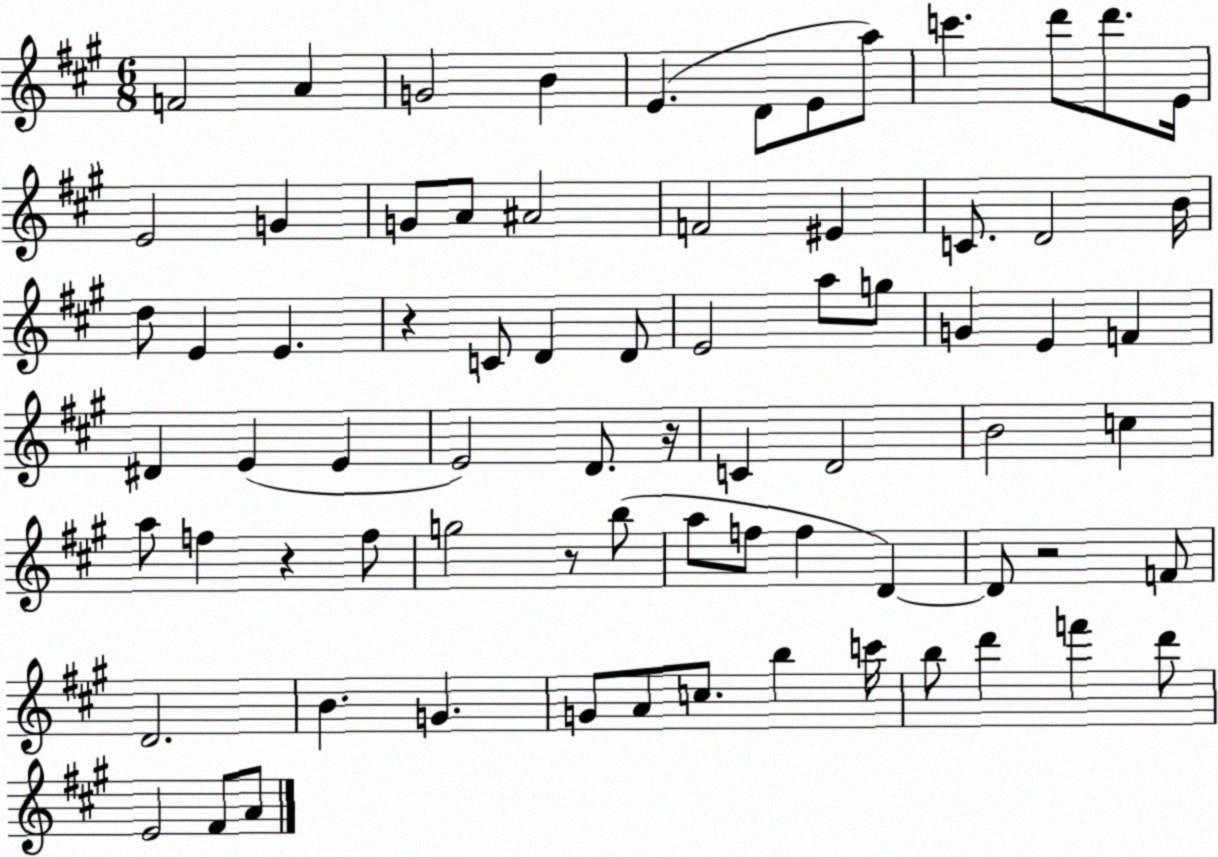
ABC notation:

X:1
T:
M:6/8
L:1/8
K:A
=F4 A2 | =G4 B2 | (E3 D E a) | =c'3 d' d'3/2 E/2 |
E4 =G2 | =G A ^A4 | =F4 ^E2 | =C3/2 D4 B/2 |
d E2 E3 | z2 =C D2 D | E4 a =g | =G2 E2 =F2 |
^D2 (E2 E2 | E4) D3/2 z/2 | =C2 D4 | B4 =c2 |
a =f2 z2 =f | =g4 z (b | a =f =f2 D2-) | D z4 =F |
D6 | B3 =G3 | =G A =c3/2 b2 =c'/2 | b d'2 =f'2 d' |
E4 F A |]